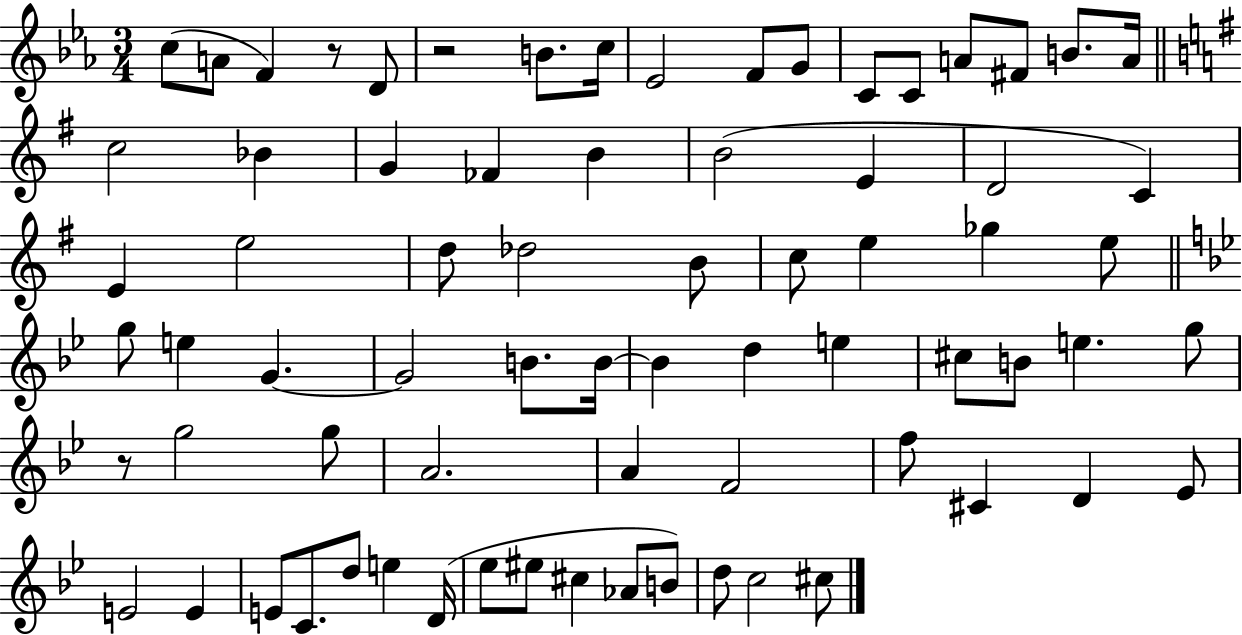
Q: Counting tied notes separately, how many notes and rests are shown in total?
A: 73